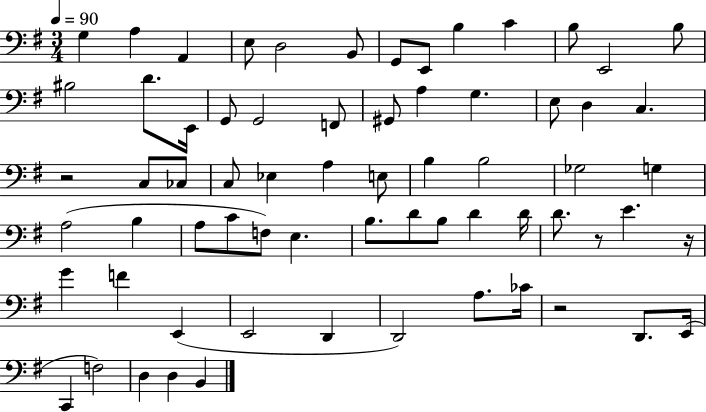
X:1
T:
M:3/4
L:1/8
Q:1/4=90
K:G clef=bass
G,2 A,2 A,,2 | E, D,4 B,, | G,, E,, B,2 C2 | B, E,,4 B, |
^B,4 D3/2 E,,/2 | G,, G,,4 =F,, | ^G,, A,2 =G,3 | E, D,2 C,3 |
z4 C, _C, | C, _E,2 A,2 =E, | B,2 B,4 | _G,4 =G,2 |
(A,4 B,2 | A, C =F,) E,3 | B,3/2 D B, D2 D/2 | D3/2 z E3 z/2 |
G2 =F2 (E,,2 | E,,4 D,,2 | D,,4) A,3/2 _C/2 | z4 D,,3/2 (E,,/2 |
C,,2 =F,4) | D,2 D,2 B,,2 |]